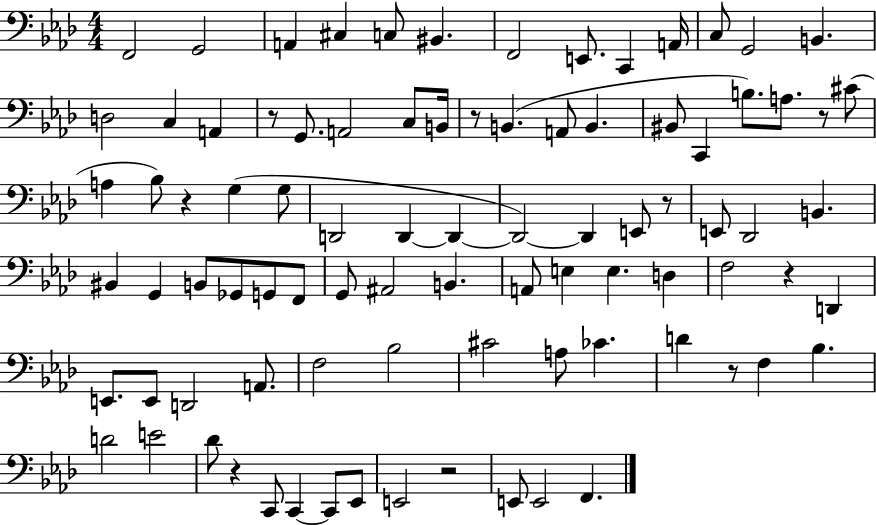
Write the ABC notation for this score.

X:1
T:
M:4/4
L:1/8
K:Ab clef=bass
F,,4 G,,4 | =A,,2 ^C,2 =C, ^B,,3 | F,,4 =E,,3/2 C,,2 =A,,/2 | C, G,,4 =B,,3 |
=D,4 C,2 =A,,2 | z G,,3/2 =A,,4 C, =B,,/2 | z (=B,,3 =A,, =B,,3 | ^B,, C,,2 =B,3/2) =A,3/2 z (^C |
=A,2 B,) z2 (G,2 G, | =D,,4 =D,,2- =D,,2- | =D,,4-) =D,,2 =E,, z | =E,, D,,4 =B,,3 |
^B,,2 G,,2 =B,, _G,, =G,, F,, | G,, ^A,,4 =B,,3 | =A,, =E,2 =E,3 =D,2 | F,4 z2 =D,,2 |
=E,,3/2 =E,, =D,,4 =A,,3/2 | F,4 B,4 | ^C4 =A, _C3 | =D2 z F,2 B,3 |
=D4 =E4 | D z2 C,, C,,2- C,, E,, | =E,,4 z4 | =E,, =E,,4 F,,3 |]